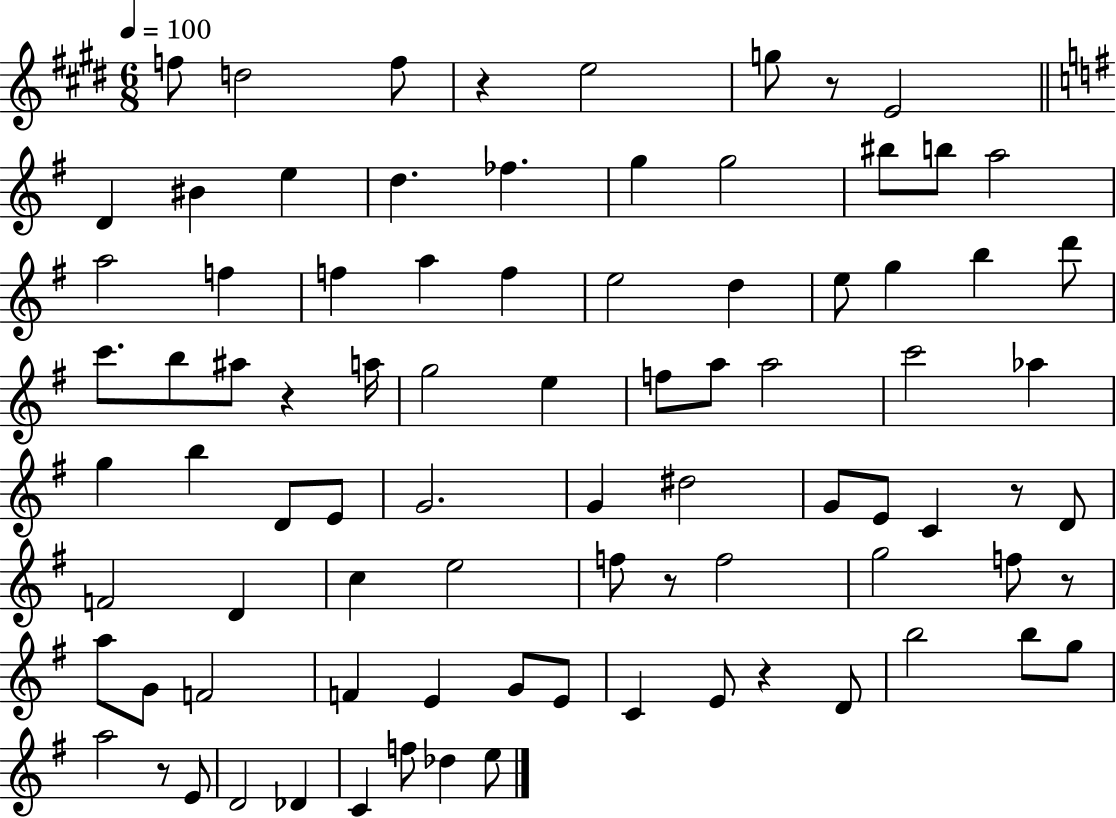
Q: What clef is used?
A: treble